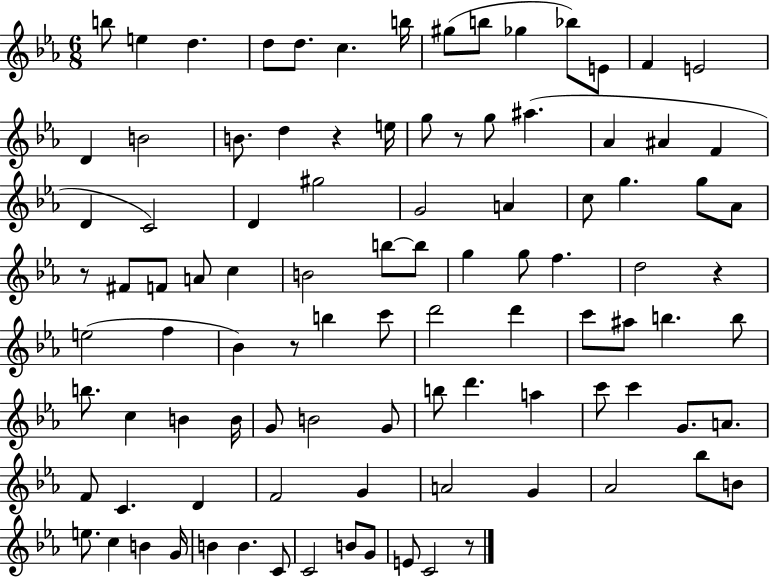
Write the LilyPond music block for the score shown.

{
  \clef treble
  \numericTimeSignature
  \time 6/8
  \key ees \major
  b''8 e''4 d''4. | d''8 d''8. c''4. b''16 | gis''8( b''8 ges''4 bes''8) e'8 | f'4 e'2 | \break d'4 b'2 | b'8. d''4 r4 e''16 | g''8 r8 g''8 ais''4.( | aes'4 ais'4 f'4 | \break d'4 c'2) | d'4 gis''2 | g'2 a'4 | c''8 g''4. g''8 aes'8 | \break r8 fis'8 f'8 a'8 c''4 | b'2 b''8~ b''8 | g''4 g''8 f''4. | d''2 r4 | \break e''2( f''4 | bes'4) r8 b''4 c'''8 | d'''2 d'''4 | c'''8 ais''8 b''4. b''8 | \break b''8. c''4 b'4 b'16 | g'8 b'2 g'8 | b''8 d'''4. a''4 | c'''8 c'''4 g'8. a'8. | \break f'8 c'4. d'4 | f'2 g'4 | a'2 g'4 | aes'2 bes''8 b'8 | \break e''8. c''4 b'4 g'16 | b'4 b'4. c'8 | c'2 b'8 g'8 | e'8 c'2 r8 | \break \bar "|."
}